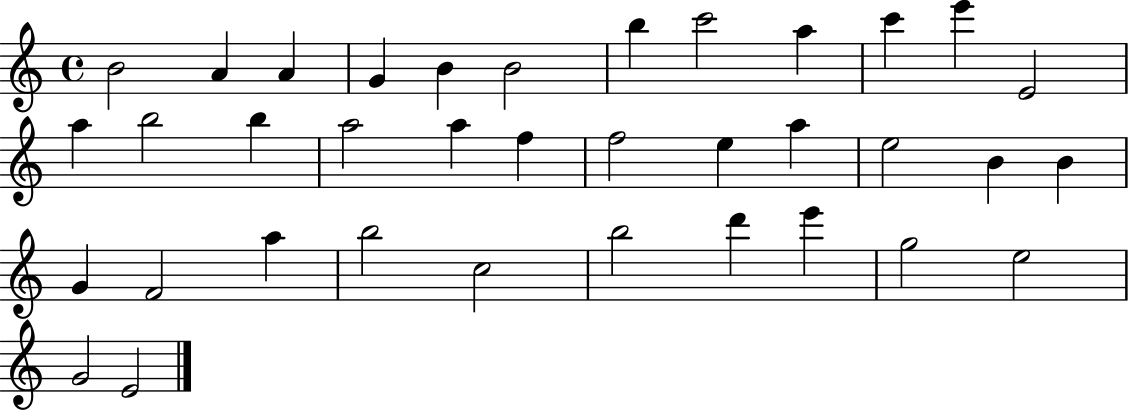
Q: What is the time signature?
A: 4/4